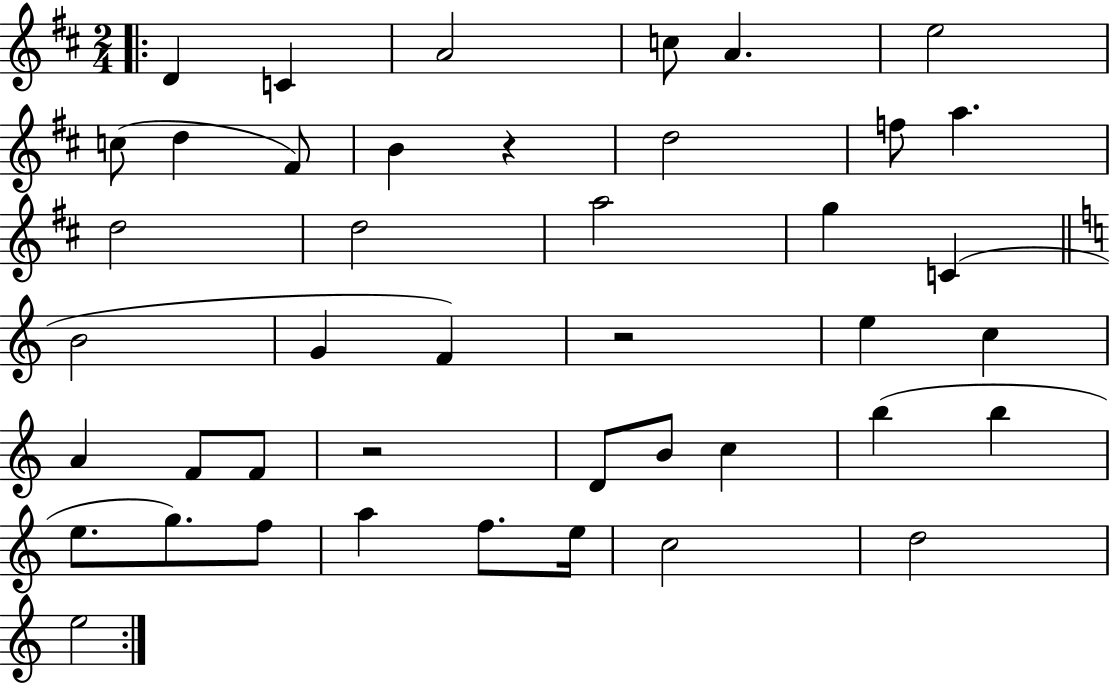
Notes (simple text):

D4/q C4/q A4/h C5/e A4/q. E5/h C5/e D5/q F#4/e B4/q R/q D5/h F5/e A5/q. D5/h D5/h A5/h G5/q C4/q B4/h G4/q F4/q R/h E5/q C5/q A4/q F4/e F4/e R/h D4/e B4/e C5/q B5/q B5/q E5/e. G5/e. F5/e A5/q F5/e. E5/s C5/h D5/h E5/h